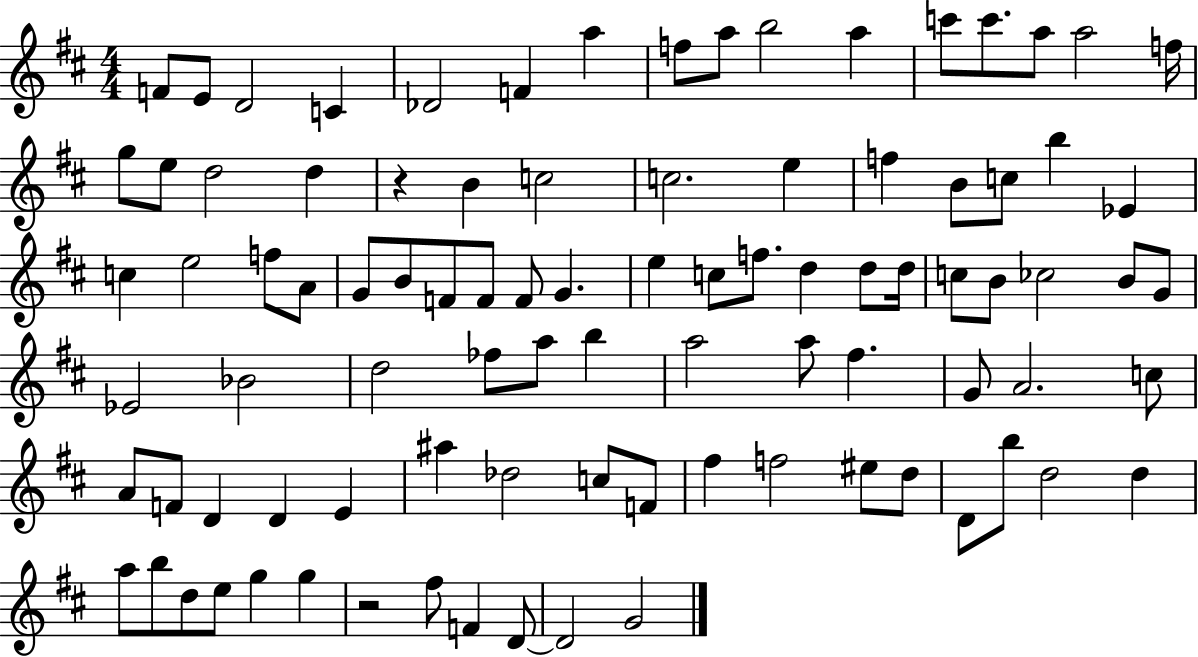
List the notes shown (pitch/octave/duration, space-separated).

F4/e E4/e D4/h C4/q Db4/h F4/q A5/q F5/e A5/e B5/h A5/q C6/e C6/e. A5/e A5/h F5/s G5/e E5/e D5/h D5/q R/q B4/q C5/h C5/h. E5/q F5/q B4/e C5/e B5/q Eb4/q C5/q E5/h F5/e A4/e G4/e B4/e F4/e F4/e F4/e G4/q. E5/q C5/e F5/e. D5/q D5/e D5/s C5/e B4/e Cb5/h B4/e G4/e Eb4/h Bb4/h D5/h Fb5/e A5/e B5/q A5/h A5/e F#5/q. G4/e A4/h. C5/e A4/e F4/e D4/q D4/q E4/q A#5/q Db5/h C5/e F4/e F#5/q F5/h E#5/e D5/e D4/e B5/e D5/h D5/q A5/e B5/e D5/e E5/e G5/q G5/q R/h F#5/e F4/q D4/e D4/h G4/h